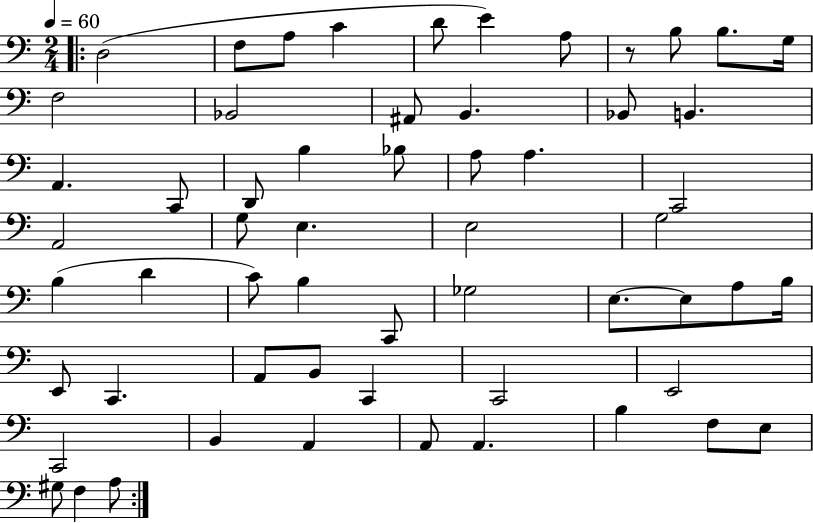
{
  \clef bass
  \numericTimeSignature
  \time 2/4
  \key c \major
  \tempo 4 = 60
  \repeat volta 2 { \bar ".|:" d2( | f8 a8 c'4 | d'8 e'4) a8 | r8 b8 b8. g16 | \break f2 | bes,2 | ais,8 b,4. | bes,8 b,4. | \break a,4. c,8 | d,8 b4 bes8 | a8 a4. | c,2 | \break a,2 | g8 e4. | e2 | g2 | \break b4( d'4 | c'8) b4 c,8 | ges2 | e8.~ e8 a8 b16 | \break e,8 c,4. | a,8 b,8 c,4 | c,2 | e,2 | \break c,2 | b,4 a,4 | a,8 a,4. | b4 f8 e8 | \break gis8 f4 a8 | }
}